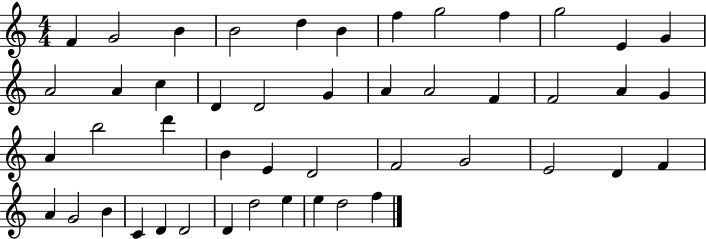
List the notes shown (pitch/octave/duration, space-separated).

F4/q G4/h B4/q B4/h D5/q B4/q F5/q G5/h F5/q G5/h E4/q G4/q A4/h A4/q C5/q D4/q D4/h G4/q A4/q A4/h F4/q F4/h A4/q G4/q A4/q B5/h D6/q B4/q E4/q D4/h F4/h G4/h E4/h D4/q F4/q A4/q G4/h B4/q C4/q D4/q D4/h D4/q D5/h E5/q E5/q D5/h F5/q